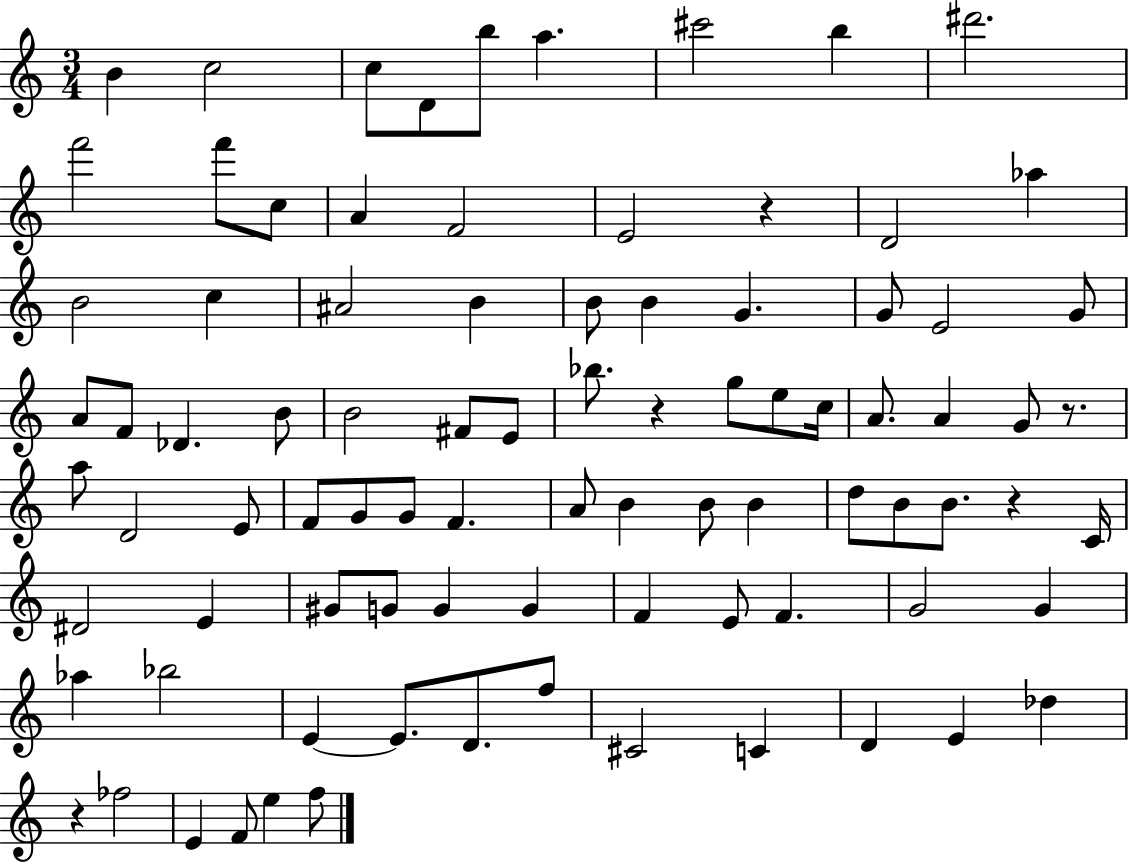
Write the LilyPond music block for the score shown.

{
  \clef treble
  \numericTimeSignature
  \time 3/4
  \key c \major
  b'4 c''2 | c''8 d'8 b''8 a''4. | cis'''2 b''4 | dis'''2. | \break f'''2 f'''8 c''8 | a'4 f'2 | e'2 r4 | d'2 aes''4 | \break b'2 c''4 | ais'2 b'4 | b'8 b'4 g'4. | g'8 e'2 g'8 | \break a'8 f'8 des'4. b'8 | b'2 fis'8 e'8 | bes''8. r4 g''8 e''8 c''16 | a'8. a'4 g'8 r8. | \break a''8 d'2 e'8 | f'8 g'8 g'8 f'4. | a'8 b'4 b'8 b'4 | d''8 b'8 b'8. r4 c'16 | \break dis'2 e'4 | gis'8 g'8 g'4 g'4 | f'4 e'8 f'4. | g'2 g'4 | \break aes''4 bes''2 | e'4~ e'8. d'8. f''8 | cis'2 c'4 | d'4 e'4 des''4 | \break r4 fes''2 | e'4 f'8 e''4 f''8 | \bar "|."
}